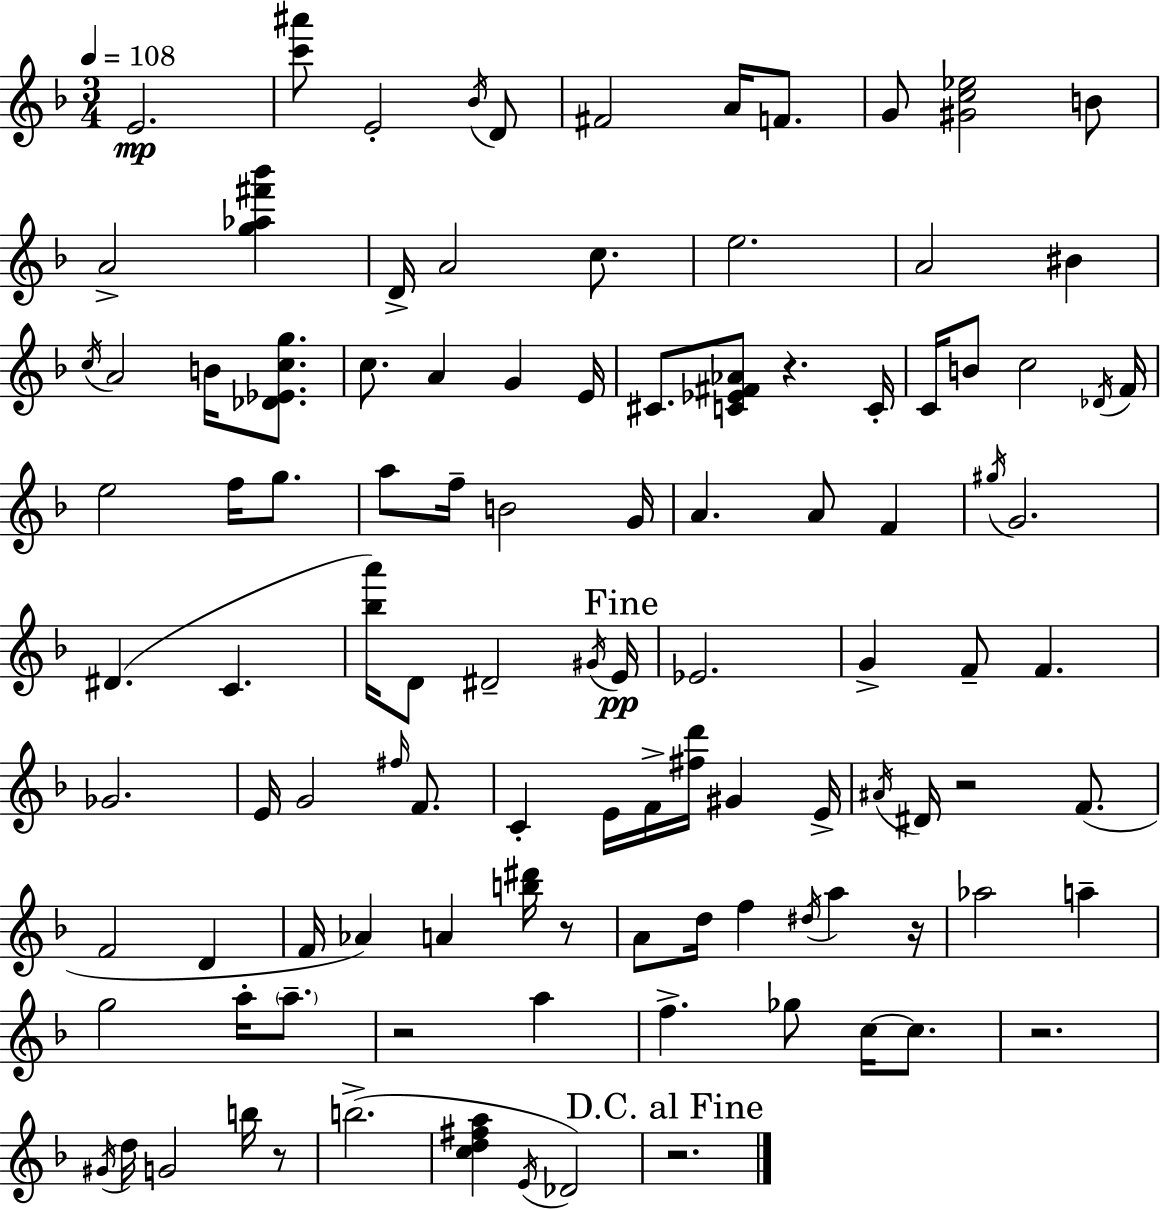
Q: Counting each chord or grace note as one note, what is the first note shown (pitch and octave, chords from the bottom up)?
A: E4